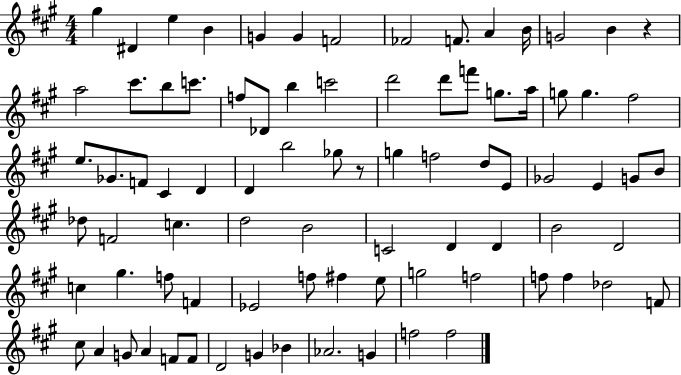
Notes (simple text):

G#5/q D#4/q E5/q B4/q G4/q G4/q F4/h Fb4/h F4/e. A4/q B4/s G4/h B4/q R/q A5/h C#6/e. B5/e C6/e. F5/e Db4/e B5/q C6/h D6/h D6/e F6/e G5/e. A5/s G5/e G5/q. F#5/h E5/e. Gb4/e. F4/e C#4/q D4/q D4/q B5/h Gb5/e R/e G5/q F5/h D5/e E4/e Gb4/h E4/q G4/e B4/e Db5/e F4/h C5/q. D5/h B4/h C4/h D4/q D4/q B4/h D4/h C5/q G#5/q. F5/e F4/q Eb4/h F5/e F#5/q E5/e G5/h F5/h F5/e F5/q Db5/h F4/e C#5/e A4/q G4/e A4/q F4/e F4/e D4/h G4/q Bb4/q Ab4/h. G4/q F5/h F5/h